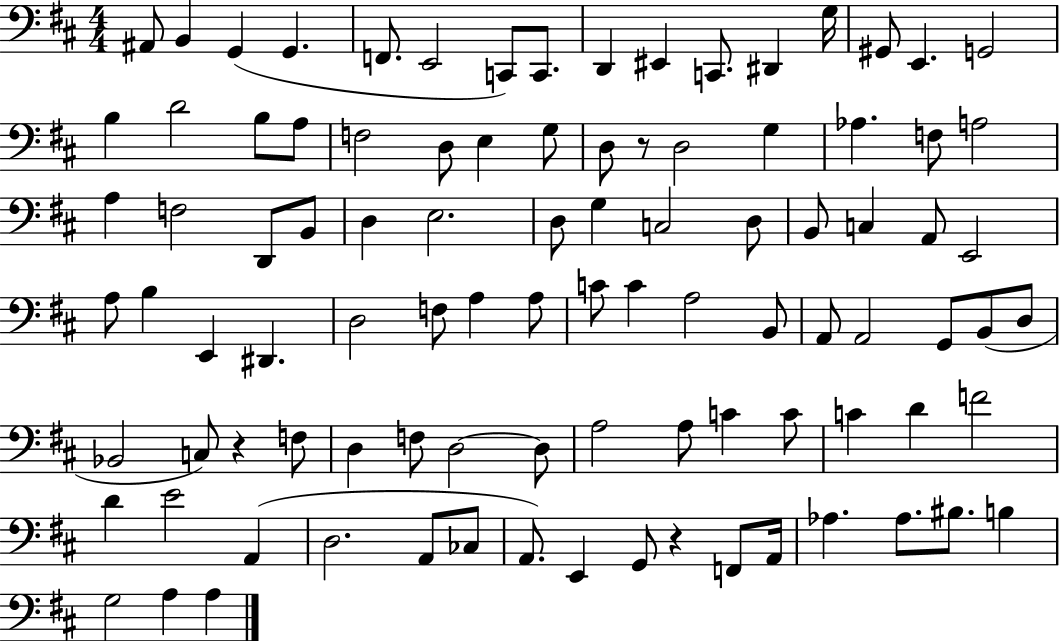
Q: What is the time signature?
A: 4/4